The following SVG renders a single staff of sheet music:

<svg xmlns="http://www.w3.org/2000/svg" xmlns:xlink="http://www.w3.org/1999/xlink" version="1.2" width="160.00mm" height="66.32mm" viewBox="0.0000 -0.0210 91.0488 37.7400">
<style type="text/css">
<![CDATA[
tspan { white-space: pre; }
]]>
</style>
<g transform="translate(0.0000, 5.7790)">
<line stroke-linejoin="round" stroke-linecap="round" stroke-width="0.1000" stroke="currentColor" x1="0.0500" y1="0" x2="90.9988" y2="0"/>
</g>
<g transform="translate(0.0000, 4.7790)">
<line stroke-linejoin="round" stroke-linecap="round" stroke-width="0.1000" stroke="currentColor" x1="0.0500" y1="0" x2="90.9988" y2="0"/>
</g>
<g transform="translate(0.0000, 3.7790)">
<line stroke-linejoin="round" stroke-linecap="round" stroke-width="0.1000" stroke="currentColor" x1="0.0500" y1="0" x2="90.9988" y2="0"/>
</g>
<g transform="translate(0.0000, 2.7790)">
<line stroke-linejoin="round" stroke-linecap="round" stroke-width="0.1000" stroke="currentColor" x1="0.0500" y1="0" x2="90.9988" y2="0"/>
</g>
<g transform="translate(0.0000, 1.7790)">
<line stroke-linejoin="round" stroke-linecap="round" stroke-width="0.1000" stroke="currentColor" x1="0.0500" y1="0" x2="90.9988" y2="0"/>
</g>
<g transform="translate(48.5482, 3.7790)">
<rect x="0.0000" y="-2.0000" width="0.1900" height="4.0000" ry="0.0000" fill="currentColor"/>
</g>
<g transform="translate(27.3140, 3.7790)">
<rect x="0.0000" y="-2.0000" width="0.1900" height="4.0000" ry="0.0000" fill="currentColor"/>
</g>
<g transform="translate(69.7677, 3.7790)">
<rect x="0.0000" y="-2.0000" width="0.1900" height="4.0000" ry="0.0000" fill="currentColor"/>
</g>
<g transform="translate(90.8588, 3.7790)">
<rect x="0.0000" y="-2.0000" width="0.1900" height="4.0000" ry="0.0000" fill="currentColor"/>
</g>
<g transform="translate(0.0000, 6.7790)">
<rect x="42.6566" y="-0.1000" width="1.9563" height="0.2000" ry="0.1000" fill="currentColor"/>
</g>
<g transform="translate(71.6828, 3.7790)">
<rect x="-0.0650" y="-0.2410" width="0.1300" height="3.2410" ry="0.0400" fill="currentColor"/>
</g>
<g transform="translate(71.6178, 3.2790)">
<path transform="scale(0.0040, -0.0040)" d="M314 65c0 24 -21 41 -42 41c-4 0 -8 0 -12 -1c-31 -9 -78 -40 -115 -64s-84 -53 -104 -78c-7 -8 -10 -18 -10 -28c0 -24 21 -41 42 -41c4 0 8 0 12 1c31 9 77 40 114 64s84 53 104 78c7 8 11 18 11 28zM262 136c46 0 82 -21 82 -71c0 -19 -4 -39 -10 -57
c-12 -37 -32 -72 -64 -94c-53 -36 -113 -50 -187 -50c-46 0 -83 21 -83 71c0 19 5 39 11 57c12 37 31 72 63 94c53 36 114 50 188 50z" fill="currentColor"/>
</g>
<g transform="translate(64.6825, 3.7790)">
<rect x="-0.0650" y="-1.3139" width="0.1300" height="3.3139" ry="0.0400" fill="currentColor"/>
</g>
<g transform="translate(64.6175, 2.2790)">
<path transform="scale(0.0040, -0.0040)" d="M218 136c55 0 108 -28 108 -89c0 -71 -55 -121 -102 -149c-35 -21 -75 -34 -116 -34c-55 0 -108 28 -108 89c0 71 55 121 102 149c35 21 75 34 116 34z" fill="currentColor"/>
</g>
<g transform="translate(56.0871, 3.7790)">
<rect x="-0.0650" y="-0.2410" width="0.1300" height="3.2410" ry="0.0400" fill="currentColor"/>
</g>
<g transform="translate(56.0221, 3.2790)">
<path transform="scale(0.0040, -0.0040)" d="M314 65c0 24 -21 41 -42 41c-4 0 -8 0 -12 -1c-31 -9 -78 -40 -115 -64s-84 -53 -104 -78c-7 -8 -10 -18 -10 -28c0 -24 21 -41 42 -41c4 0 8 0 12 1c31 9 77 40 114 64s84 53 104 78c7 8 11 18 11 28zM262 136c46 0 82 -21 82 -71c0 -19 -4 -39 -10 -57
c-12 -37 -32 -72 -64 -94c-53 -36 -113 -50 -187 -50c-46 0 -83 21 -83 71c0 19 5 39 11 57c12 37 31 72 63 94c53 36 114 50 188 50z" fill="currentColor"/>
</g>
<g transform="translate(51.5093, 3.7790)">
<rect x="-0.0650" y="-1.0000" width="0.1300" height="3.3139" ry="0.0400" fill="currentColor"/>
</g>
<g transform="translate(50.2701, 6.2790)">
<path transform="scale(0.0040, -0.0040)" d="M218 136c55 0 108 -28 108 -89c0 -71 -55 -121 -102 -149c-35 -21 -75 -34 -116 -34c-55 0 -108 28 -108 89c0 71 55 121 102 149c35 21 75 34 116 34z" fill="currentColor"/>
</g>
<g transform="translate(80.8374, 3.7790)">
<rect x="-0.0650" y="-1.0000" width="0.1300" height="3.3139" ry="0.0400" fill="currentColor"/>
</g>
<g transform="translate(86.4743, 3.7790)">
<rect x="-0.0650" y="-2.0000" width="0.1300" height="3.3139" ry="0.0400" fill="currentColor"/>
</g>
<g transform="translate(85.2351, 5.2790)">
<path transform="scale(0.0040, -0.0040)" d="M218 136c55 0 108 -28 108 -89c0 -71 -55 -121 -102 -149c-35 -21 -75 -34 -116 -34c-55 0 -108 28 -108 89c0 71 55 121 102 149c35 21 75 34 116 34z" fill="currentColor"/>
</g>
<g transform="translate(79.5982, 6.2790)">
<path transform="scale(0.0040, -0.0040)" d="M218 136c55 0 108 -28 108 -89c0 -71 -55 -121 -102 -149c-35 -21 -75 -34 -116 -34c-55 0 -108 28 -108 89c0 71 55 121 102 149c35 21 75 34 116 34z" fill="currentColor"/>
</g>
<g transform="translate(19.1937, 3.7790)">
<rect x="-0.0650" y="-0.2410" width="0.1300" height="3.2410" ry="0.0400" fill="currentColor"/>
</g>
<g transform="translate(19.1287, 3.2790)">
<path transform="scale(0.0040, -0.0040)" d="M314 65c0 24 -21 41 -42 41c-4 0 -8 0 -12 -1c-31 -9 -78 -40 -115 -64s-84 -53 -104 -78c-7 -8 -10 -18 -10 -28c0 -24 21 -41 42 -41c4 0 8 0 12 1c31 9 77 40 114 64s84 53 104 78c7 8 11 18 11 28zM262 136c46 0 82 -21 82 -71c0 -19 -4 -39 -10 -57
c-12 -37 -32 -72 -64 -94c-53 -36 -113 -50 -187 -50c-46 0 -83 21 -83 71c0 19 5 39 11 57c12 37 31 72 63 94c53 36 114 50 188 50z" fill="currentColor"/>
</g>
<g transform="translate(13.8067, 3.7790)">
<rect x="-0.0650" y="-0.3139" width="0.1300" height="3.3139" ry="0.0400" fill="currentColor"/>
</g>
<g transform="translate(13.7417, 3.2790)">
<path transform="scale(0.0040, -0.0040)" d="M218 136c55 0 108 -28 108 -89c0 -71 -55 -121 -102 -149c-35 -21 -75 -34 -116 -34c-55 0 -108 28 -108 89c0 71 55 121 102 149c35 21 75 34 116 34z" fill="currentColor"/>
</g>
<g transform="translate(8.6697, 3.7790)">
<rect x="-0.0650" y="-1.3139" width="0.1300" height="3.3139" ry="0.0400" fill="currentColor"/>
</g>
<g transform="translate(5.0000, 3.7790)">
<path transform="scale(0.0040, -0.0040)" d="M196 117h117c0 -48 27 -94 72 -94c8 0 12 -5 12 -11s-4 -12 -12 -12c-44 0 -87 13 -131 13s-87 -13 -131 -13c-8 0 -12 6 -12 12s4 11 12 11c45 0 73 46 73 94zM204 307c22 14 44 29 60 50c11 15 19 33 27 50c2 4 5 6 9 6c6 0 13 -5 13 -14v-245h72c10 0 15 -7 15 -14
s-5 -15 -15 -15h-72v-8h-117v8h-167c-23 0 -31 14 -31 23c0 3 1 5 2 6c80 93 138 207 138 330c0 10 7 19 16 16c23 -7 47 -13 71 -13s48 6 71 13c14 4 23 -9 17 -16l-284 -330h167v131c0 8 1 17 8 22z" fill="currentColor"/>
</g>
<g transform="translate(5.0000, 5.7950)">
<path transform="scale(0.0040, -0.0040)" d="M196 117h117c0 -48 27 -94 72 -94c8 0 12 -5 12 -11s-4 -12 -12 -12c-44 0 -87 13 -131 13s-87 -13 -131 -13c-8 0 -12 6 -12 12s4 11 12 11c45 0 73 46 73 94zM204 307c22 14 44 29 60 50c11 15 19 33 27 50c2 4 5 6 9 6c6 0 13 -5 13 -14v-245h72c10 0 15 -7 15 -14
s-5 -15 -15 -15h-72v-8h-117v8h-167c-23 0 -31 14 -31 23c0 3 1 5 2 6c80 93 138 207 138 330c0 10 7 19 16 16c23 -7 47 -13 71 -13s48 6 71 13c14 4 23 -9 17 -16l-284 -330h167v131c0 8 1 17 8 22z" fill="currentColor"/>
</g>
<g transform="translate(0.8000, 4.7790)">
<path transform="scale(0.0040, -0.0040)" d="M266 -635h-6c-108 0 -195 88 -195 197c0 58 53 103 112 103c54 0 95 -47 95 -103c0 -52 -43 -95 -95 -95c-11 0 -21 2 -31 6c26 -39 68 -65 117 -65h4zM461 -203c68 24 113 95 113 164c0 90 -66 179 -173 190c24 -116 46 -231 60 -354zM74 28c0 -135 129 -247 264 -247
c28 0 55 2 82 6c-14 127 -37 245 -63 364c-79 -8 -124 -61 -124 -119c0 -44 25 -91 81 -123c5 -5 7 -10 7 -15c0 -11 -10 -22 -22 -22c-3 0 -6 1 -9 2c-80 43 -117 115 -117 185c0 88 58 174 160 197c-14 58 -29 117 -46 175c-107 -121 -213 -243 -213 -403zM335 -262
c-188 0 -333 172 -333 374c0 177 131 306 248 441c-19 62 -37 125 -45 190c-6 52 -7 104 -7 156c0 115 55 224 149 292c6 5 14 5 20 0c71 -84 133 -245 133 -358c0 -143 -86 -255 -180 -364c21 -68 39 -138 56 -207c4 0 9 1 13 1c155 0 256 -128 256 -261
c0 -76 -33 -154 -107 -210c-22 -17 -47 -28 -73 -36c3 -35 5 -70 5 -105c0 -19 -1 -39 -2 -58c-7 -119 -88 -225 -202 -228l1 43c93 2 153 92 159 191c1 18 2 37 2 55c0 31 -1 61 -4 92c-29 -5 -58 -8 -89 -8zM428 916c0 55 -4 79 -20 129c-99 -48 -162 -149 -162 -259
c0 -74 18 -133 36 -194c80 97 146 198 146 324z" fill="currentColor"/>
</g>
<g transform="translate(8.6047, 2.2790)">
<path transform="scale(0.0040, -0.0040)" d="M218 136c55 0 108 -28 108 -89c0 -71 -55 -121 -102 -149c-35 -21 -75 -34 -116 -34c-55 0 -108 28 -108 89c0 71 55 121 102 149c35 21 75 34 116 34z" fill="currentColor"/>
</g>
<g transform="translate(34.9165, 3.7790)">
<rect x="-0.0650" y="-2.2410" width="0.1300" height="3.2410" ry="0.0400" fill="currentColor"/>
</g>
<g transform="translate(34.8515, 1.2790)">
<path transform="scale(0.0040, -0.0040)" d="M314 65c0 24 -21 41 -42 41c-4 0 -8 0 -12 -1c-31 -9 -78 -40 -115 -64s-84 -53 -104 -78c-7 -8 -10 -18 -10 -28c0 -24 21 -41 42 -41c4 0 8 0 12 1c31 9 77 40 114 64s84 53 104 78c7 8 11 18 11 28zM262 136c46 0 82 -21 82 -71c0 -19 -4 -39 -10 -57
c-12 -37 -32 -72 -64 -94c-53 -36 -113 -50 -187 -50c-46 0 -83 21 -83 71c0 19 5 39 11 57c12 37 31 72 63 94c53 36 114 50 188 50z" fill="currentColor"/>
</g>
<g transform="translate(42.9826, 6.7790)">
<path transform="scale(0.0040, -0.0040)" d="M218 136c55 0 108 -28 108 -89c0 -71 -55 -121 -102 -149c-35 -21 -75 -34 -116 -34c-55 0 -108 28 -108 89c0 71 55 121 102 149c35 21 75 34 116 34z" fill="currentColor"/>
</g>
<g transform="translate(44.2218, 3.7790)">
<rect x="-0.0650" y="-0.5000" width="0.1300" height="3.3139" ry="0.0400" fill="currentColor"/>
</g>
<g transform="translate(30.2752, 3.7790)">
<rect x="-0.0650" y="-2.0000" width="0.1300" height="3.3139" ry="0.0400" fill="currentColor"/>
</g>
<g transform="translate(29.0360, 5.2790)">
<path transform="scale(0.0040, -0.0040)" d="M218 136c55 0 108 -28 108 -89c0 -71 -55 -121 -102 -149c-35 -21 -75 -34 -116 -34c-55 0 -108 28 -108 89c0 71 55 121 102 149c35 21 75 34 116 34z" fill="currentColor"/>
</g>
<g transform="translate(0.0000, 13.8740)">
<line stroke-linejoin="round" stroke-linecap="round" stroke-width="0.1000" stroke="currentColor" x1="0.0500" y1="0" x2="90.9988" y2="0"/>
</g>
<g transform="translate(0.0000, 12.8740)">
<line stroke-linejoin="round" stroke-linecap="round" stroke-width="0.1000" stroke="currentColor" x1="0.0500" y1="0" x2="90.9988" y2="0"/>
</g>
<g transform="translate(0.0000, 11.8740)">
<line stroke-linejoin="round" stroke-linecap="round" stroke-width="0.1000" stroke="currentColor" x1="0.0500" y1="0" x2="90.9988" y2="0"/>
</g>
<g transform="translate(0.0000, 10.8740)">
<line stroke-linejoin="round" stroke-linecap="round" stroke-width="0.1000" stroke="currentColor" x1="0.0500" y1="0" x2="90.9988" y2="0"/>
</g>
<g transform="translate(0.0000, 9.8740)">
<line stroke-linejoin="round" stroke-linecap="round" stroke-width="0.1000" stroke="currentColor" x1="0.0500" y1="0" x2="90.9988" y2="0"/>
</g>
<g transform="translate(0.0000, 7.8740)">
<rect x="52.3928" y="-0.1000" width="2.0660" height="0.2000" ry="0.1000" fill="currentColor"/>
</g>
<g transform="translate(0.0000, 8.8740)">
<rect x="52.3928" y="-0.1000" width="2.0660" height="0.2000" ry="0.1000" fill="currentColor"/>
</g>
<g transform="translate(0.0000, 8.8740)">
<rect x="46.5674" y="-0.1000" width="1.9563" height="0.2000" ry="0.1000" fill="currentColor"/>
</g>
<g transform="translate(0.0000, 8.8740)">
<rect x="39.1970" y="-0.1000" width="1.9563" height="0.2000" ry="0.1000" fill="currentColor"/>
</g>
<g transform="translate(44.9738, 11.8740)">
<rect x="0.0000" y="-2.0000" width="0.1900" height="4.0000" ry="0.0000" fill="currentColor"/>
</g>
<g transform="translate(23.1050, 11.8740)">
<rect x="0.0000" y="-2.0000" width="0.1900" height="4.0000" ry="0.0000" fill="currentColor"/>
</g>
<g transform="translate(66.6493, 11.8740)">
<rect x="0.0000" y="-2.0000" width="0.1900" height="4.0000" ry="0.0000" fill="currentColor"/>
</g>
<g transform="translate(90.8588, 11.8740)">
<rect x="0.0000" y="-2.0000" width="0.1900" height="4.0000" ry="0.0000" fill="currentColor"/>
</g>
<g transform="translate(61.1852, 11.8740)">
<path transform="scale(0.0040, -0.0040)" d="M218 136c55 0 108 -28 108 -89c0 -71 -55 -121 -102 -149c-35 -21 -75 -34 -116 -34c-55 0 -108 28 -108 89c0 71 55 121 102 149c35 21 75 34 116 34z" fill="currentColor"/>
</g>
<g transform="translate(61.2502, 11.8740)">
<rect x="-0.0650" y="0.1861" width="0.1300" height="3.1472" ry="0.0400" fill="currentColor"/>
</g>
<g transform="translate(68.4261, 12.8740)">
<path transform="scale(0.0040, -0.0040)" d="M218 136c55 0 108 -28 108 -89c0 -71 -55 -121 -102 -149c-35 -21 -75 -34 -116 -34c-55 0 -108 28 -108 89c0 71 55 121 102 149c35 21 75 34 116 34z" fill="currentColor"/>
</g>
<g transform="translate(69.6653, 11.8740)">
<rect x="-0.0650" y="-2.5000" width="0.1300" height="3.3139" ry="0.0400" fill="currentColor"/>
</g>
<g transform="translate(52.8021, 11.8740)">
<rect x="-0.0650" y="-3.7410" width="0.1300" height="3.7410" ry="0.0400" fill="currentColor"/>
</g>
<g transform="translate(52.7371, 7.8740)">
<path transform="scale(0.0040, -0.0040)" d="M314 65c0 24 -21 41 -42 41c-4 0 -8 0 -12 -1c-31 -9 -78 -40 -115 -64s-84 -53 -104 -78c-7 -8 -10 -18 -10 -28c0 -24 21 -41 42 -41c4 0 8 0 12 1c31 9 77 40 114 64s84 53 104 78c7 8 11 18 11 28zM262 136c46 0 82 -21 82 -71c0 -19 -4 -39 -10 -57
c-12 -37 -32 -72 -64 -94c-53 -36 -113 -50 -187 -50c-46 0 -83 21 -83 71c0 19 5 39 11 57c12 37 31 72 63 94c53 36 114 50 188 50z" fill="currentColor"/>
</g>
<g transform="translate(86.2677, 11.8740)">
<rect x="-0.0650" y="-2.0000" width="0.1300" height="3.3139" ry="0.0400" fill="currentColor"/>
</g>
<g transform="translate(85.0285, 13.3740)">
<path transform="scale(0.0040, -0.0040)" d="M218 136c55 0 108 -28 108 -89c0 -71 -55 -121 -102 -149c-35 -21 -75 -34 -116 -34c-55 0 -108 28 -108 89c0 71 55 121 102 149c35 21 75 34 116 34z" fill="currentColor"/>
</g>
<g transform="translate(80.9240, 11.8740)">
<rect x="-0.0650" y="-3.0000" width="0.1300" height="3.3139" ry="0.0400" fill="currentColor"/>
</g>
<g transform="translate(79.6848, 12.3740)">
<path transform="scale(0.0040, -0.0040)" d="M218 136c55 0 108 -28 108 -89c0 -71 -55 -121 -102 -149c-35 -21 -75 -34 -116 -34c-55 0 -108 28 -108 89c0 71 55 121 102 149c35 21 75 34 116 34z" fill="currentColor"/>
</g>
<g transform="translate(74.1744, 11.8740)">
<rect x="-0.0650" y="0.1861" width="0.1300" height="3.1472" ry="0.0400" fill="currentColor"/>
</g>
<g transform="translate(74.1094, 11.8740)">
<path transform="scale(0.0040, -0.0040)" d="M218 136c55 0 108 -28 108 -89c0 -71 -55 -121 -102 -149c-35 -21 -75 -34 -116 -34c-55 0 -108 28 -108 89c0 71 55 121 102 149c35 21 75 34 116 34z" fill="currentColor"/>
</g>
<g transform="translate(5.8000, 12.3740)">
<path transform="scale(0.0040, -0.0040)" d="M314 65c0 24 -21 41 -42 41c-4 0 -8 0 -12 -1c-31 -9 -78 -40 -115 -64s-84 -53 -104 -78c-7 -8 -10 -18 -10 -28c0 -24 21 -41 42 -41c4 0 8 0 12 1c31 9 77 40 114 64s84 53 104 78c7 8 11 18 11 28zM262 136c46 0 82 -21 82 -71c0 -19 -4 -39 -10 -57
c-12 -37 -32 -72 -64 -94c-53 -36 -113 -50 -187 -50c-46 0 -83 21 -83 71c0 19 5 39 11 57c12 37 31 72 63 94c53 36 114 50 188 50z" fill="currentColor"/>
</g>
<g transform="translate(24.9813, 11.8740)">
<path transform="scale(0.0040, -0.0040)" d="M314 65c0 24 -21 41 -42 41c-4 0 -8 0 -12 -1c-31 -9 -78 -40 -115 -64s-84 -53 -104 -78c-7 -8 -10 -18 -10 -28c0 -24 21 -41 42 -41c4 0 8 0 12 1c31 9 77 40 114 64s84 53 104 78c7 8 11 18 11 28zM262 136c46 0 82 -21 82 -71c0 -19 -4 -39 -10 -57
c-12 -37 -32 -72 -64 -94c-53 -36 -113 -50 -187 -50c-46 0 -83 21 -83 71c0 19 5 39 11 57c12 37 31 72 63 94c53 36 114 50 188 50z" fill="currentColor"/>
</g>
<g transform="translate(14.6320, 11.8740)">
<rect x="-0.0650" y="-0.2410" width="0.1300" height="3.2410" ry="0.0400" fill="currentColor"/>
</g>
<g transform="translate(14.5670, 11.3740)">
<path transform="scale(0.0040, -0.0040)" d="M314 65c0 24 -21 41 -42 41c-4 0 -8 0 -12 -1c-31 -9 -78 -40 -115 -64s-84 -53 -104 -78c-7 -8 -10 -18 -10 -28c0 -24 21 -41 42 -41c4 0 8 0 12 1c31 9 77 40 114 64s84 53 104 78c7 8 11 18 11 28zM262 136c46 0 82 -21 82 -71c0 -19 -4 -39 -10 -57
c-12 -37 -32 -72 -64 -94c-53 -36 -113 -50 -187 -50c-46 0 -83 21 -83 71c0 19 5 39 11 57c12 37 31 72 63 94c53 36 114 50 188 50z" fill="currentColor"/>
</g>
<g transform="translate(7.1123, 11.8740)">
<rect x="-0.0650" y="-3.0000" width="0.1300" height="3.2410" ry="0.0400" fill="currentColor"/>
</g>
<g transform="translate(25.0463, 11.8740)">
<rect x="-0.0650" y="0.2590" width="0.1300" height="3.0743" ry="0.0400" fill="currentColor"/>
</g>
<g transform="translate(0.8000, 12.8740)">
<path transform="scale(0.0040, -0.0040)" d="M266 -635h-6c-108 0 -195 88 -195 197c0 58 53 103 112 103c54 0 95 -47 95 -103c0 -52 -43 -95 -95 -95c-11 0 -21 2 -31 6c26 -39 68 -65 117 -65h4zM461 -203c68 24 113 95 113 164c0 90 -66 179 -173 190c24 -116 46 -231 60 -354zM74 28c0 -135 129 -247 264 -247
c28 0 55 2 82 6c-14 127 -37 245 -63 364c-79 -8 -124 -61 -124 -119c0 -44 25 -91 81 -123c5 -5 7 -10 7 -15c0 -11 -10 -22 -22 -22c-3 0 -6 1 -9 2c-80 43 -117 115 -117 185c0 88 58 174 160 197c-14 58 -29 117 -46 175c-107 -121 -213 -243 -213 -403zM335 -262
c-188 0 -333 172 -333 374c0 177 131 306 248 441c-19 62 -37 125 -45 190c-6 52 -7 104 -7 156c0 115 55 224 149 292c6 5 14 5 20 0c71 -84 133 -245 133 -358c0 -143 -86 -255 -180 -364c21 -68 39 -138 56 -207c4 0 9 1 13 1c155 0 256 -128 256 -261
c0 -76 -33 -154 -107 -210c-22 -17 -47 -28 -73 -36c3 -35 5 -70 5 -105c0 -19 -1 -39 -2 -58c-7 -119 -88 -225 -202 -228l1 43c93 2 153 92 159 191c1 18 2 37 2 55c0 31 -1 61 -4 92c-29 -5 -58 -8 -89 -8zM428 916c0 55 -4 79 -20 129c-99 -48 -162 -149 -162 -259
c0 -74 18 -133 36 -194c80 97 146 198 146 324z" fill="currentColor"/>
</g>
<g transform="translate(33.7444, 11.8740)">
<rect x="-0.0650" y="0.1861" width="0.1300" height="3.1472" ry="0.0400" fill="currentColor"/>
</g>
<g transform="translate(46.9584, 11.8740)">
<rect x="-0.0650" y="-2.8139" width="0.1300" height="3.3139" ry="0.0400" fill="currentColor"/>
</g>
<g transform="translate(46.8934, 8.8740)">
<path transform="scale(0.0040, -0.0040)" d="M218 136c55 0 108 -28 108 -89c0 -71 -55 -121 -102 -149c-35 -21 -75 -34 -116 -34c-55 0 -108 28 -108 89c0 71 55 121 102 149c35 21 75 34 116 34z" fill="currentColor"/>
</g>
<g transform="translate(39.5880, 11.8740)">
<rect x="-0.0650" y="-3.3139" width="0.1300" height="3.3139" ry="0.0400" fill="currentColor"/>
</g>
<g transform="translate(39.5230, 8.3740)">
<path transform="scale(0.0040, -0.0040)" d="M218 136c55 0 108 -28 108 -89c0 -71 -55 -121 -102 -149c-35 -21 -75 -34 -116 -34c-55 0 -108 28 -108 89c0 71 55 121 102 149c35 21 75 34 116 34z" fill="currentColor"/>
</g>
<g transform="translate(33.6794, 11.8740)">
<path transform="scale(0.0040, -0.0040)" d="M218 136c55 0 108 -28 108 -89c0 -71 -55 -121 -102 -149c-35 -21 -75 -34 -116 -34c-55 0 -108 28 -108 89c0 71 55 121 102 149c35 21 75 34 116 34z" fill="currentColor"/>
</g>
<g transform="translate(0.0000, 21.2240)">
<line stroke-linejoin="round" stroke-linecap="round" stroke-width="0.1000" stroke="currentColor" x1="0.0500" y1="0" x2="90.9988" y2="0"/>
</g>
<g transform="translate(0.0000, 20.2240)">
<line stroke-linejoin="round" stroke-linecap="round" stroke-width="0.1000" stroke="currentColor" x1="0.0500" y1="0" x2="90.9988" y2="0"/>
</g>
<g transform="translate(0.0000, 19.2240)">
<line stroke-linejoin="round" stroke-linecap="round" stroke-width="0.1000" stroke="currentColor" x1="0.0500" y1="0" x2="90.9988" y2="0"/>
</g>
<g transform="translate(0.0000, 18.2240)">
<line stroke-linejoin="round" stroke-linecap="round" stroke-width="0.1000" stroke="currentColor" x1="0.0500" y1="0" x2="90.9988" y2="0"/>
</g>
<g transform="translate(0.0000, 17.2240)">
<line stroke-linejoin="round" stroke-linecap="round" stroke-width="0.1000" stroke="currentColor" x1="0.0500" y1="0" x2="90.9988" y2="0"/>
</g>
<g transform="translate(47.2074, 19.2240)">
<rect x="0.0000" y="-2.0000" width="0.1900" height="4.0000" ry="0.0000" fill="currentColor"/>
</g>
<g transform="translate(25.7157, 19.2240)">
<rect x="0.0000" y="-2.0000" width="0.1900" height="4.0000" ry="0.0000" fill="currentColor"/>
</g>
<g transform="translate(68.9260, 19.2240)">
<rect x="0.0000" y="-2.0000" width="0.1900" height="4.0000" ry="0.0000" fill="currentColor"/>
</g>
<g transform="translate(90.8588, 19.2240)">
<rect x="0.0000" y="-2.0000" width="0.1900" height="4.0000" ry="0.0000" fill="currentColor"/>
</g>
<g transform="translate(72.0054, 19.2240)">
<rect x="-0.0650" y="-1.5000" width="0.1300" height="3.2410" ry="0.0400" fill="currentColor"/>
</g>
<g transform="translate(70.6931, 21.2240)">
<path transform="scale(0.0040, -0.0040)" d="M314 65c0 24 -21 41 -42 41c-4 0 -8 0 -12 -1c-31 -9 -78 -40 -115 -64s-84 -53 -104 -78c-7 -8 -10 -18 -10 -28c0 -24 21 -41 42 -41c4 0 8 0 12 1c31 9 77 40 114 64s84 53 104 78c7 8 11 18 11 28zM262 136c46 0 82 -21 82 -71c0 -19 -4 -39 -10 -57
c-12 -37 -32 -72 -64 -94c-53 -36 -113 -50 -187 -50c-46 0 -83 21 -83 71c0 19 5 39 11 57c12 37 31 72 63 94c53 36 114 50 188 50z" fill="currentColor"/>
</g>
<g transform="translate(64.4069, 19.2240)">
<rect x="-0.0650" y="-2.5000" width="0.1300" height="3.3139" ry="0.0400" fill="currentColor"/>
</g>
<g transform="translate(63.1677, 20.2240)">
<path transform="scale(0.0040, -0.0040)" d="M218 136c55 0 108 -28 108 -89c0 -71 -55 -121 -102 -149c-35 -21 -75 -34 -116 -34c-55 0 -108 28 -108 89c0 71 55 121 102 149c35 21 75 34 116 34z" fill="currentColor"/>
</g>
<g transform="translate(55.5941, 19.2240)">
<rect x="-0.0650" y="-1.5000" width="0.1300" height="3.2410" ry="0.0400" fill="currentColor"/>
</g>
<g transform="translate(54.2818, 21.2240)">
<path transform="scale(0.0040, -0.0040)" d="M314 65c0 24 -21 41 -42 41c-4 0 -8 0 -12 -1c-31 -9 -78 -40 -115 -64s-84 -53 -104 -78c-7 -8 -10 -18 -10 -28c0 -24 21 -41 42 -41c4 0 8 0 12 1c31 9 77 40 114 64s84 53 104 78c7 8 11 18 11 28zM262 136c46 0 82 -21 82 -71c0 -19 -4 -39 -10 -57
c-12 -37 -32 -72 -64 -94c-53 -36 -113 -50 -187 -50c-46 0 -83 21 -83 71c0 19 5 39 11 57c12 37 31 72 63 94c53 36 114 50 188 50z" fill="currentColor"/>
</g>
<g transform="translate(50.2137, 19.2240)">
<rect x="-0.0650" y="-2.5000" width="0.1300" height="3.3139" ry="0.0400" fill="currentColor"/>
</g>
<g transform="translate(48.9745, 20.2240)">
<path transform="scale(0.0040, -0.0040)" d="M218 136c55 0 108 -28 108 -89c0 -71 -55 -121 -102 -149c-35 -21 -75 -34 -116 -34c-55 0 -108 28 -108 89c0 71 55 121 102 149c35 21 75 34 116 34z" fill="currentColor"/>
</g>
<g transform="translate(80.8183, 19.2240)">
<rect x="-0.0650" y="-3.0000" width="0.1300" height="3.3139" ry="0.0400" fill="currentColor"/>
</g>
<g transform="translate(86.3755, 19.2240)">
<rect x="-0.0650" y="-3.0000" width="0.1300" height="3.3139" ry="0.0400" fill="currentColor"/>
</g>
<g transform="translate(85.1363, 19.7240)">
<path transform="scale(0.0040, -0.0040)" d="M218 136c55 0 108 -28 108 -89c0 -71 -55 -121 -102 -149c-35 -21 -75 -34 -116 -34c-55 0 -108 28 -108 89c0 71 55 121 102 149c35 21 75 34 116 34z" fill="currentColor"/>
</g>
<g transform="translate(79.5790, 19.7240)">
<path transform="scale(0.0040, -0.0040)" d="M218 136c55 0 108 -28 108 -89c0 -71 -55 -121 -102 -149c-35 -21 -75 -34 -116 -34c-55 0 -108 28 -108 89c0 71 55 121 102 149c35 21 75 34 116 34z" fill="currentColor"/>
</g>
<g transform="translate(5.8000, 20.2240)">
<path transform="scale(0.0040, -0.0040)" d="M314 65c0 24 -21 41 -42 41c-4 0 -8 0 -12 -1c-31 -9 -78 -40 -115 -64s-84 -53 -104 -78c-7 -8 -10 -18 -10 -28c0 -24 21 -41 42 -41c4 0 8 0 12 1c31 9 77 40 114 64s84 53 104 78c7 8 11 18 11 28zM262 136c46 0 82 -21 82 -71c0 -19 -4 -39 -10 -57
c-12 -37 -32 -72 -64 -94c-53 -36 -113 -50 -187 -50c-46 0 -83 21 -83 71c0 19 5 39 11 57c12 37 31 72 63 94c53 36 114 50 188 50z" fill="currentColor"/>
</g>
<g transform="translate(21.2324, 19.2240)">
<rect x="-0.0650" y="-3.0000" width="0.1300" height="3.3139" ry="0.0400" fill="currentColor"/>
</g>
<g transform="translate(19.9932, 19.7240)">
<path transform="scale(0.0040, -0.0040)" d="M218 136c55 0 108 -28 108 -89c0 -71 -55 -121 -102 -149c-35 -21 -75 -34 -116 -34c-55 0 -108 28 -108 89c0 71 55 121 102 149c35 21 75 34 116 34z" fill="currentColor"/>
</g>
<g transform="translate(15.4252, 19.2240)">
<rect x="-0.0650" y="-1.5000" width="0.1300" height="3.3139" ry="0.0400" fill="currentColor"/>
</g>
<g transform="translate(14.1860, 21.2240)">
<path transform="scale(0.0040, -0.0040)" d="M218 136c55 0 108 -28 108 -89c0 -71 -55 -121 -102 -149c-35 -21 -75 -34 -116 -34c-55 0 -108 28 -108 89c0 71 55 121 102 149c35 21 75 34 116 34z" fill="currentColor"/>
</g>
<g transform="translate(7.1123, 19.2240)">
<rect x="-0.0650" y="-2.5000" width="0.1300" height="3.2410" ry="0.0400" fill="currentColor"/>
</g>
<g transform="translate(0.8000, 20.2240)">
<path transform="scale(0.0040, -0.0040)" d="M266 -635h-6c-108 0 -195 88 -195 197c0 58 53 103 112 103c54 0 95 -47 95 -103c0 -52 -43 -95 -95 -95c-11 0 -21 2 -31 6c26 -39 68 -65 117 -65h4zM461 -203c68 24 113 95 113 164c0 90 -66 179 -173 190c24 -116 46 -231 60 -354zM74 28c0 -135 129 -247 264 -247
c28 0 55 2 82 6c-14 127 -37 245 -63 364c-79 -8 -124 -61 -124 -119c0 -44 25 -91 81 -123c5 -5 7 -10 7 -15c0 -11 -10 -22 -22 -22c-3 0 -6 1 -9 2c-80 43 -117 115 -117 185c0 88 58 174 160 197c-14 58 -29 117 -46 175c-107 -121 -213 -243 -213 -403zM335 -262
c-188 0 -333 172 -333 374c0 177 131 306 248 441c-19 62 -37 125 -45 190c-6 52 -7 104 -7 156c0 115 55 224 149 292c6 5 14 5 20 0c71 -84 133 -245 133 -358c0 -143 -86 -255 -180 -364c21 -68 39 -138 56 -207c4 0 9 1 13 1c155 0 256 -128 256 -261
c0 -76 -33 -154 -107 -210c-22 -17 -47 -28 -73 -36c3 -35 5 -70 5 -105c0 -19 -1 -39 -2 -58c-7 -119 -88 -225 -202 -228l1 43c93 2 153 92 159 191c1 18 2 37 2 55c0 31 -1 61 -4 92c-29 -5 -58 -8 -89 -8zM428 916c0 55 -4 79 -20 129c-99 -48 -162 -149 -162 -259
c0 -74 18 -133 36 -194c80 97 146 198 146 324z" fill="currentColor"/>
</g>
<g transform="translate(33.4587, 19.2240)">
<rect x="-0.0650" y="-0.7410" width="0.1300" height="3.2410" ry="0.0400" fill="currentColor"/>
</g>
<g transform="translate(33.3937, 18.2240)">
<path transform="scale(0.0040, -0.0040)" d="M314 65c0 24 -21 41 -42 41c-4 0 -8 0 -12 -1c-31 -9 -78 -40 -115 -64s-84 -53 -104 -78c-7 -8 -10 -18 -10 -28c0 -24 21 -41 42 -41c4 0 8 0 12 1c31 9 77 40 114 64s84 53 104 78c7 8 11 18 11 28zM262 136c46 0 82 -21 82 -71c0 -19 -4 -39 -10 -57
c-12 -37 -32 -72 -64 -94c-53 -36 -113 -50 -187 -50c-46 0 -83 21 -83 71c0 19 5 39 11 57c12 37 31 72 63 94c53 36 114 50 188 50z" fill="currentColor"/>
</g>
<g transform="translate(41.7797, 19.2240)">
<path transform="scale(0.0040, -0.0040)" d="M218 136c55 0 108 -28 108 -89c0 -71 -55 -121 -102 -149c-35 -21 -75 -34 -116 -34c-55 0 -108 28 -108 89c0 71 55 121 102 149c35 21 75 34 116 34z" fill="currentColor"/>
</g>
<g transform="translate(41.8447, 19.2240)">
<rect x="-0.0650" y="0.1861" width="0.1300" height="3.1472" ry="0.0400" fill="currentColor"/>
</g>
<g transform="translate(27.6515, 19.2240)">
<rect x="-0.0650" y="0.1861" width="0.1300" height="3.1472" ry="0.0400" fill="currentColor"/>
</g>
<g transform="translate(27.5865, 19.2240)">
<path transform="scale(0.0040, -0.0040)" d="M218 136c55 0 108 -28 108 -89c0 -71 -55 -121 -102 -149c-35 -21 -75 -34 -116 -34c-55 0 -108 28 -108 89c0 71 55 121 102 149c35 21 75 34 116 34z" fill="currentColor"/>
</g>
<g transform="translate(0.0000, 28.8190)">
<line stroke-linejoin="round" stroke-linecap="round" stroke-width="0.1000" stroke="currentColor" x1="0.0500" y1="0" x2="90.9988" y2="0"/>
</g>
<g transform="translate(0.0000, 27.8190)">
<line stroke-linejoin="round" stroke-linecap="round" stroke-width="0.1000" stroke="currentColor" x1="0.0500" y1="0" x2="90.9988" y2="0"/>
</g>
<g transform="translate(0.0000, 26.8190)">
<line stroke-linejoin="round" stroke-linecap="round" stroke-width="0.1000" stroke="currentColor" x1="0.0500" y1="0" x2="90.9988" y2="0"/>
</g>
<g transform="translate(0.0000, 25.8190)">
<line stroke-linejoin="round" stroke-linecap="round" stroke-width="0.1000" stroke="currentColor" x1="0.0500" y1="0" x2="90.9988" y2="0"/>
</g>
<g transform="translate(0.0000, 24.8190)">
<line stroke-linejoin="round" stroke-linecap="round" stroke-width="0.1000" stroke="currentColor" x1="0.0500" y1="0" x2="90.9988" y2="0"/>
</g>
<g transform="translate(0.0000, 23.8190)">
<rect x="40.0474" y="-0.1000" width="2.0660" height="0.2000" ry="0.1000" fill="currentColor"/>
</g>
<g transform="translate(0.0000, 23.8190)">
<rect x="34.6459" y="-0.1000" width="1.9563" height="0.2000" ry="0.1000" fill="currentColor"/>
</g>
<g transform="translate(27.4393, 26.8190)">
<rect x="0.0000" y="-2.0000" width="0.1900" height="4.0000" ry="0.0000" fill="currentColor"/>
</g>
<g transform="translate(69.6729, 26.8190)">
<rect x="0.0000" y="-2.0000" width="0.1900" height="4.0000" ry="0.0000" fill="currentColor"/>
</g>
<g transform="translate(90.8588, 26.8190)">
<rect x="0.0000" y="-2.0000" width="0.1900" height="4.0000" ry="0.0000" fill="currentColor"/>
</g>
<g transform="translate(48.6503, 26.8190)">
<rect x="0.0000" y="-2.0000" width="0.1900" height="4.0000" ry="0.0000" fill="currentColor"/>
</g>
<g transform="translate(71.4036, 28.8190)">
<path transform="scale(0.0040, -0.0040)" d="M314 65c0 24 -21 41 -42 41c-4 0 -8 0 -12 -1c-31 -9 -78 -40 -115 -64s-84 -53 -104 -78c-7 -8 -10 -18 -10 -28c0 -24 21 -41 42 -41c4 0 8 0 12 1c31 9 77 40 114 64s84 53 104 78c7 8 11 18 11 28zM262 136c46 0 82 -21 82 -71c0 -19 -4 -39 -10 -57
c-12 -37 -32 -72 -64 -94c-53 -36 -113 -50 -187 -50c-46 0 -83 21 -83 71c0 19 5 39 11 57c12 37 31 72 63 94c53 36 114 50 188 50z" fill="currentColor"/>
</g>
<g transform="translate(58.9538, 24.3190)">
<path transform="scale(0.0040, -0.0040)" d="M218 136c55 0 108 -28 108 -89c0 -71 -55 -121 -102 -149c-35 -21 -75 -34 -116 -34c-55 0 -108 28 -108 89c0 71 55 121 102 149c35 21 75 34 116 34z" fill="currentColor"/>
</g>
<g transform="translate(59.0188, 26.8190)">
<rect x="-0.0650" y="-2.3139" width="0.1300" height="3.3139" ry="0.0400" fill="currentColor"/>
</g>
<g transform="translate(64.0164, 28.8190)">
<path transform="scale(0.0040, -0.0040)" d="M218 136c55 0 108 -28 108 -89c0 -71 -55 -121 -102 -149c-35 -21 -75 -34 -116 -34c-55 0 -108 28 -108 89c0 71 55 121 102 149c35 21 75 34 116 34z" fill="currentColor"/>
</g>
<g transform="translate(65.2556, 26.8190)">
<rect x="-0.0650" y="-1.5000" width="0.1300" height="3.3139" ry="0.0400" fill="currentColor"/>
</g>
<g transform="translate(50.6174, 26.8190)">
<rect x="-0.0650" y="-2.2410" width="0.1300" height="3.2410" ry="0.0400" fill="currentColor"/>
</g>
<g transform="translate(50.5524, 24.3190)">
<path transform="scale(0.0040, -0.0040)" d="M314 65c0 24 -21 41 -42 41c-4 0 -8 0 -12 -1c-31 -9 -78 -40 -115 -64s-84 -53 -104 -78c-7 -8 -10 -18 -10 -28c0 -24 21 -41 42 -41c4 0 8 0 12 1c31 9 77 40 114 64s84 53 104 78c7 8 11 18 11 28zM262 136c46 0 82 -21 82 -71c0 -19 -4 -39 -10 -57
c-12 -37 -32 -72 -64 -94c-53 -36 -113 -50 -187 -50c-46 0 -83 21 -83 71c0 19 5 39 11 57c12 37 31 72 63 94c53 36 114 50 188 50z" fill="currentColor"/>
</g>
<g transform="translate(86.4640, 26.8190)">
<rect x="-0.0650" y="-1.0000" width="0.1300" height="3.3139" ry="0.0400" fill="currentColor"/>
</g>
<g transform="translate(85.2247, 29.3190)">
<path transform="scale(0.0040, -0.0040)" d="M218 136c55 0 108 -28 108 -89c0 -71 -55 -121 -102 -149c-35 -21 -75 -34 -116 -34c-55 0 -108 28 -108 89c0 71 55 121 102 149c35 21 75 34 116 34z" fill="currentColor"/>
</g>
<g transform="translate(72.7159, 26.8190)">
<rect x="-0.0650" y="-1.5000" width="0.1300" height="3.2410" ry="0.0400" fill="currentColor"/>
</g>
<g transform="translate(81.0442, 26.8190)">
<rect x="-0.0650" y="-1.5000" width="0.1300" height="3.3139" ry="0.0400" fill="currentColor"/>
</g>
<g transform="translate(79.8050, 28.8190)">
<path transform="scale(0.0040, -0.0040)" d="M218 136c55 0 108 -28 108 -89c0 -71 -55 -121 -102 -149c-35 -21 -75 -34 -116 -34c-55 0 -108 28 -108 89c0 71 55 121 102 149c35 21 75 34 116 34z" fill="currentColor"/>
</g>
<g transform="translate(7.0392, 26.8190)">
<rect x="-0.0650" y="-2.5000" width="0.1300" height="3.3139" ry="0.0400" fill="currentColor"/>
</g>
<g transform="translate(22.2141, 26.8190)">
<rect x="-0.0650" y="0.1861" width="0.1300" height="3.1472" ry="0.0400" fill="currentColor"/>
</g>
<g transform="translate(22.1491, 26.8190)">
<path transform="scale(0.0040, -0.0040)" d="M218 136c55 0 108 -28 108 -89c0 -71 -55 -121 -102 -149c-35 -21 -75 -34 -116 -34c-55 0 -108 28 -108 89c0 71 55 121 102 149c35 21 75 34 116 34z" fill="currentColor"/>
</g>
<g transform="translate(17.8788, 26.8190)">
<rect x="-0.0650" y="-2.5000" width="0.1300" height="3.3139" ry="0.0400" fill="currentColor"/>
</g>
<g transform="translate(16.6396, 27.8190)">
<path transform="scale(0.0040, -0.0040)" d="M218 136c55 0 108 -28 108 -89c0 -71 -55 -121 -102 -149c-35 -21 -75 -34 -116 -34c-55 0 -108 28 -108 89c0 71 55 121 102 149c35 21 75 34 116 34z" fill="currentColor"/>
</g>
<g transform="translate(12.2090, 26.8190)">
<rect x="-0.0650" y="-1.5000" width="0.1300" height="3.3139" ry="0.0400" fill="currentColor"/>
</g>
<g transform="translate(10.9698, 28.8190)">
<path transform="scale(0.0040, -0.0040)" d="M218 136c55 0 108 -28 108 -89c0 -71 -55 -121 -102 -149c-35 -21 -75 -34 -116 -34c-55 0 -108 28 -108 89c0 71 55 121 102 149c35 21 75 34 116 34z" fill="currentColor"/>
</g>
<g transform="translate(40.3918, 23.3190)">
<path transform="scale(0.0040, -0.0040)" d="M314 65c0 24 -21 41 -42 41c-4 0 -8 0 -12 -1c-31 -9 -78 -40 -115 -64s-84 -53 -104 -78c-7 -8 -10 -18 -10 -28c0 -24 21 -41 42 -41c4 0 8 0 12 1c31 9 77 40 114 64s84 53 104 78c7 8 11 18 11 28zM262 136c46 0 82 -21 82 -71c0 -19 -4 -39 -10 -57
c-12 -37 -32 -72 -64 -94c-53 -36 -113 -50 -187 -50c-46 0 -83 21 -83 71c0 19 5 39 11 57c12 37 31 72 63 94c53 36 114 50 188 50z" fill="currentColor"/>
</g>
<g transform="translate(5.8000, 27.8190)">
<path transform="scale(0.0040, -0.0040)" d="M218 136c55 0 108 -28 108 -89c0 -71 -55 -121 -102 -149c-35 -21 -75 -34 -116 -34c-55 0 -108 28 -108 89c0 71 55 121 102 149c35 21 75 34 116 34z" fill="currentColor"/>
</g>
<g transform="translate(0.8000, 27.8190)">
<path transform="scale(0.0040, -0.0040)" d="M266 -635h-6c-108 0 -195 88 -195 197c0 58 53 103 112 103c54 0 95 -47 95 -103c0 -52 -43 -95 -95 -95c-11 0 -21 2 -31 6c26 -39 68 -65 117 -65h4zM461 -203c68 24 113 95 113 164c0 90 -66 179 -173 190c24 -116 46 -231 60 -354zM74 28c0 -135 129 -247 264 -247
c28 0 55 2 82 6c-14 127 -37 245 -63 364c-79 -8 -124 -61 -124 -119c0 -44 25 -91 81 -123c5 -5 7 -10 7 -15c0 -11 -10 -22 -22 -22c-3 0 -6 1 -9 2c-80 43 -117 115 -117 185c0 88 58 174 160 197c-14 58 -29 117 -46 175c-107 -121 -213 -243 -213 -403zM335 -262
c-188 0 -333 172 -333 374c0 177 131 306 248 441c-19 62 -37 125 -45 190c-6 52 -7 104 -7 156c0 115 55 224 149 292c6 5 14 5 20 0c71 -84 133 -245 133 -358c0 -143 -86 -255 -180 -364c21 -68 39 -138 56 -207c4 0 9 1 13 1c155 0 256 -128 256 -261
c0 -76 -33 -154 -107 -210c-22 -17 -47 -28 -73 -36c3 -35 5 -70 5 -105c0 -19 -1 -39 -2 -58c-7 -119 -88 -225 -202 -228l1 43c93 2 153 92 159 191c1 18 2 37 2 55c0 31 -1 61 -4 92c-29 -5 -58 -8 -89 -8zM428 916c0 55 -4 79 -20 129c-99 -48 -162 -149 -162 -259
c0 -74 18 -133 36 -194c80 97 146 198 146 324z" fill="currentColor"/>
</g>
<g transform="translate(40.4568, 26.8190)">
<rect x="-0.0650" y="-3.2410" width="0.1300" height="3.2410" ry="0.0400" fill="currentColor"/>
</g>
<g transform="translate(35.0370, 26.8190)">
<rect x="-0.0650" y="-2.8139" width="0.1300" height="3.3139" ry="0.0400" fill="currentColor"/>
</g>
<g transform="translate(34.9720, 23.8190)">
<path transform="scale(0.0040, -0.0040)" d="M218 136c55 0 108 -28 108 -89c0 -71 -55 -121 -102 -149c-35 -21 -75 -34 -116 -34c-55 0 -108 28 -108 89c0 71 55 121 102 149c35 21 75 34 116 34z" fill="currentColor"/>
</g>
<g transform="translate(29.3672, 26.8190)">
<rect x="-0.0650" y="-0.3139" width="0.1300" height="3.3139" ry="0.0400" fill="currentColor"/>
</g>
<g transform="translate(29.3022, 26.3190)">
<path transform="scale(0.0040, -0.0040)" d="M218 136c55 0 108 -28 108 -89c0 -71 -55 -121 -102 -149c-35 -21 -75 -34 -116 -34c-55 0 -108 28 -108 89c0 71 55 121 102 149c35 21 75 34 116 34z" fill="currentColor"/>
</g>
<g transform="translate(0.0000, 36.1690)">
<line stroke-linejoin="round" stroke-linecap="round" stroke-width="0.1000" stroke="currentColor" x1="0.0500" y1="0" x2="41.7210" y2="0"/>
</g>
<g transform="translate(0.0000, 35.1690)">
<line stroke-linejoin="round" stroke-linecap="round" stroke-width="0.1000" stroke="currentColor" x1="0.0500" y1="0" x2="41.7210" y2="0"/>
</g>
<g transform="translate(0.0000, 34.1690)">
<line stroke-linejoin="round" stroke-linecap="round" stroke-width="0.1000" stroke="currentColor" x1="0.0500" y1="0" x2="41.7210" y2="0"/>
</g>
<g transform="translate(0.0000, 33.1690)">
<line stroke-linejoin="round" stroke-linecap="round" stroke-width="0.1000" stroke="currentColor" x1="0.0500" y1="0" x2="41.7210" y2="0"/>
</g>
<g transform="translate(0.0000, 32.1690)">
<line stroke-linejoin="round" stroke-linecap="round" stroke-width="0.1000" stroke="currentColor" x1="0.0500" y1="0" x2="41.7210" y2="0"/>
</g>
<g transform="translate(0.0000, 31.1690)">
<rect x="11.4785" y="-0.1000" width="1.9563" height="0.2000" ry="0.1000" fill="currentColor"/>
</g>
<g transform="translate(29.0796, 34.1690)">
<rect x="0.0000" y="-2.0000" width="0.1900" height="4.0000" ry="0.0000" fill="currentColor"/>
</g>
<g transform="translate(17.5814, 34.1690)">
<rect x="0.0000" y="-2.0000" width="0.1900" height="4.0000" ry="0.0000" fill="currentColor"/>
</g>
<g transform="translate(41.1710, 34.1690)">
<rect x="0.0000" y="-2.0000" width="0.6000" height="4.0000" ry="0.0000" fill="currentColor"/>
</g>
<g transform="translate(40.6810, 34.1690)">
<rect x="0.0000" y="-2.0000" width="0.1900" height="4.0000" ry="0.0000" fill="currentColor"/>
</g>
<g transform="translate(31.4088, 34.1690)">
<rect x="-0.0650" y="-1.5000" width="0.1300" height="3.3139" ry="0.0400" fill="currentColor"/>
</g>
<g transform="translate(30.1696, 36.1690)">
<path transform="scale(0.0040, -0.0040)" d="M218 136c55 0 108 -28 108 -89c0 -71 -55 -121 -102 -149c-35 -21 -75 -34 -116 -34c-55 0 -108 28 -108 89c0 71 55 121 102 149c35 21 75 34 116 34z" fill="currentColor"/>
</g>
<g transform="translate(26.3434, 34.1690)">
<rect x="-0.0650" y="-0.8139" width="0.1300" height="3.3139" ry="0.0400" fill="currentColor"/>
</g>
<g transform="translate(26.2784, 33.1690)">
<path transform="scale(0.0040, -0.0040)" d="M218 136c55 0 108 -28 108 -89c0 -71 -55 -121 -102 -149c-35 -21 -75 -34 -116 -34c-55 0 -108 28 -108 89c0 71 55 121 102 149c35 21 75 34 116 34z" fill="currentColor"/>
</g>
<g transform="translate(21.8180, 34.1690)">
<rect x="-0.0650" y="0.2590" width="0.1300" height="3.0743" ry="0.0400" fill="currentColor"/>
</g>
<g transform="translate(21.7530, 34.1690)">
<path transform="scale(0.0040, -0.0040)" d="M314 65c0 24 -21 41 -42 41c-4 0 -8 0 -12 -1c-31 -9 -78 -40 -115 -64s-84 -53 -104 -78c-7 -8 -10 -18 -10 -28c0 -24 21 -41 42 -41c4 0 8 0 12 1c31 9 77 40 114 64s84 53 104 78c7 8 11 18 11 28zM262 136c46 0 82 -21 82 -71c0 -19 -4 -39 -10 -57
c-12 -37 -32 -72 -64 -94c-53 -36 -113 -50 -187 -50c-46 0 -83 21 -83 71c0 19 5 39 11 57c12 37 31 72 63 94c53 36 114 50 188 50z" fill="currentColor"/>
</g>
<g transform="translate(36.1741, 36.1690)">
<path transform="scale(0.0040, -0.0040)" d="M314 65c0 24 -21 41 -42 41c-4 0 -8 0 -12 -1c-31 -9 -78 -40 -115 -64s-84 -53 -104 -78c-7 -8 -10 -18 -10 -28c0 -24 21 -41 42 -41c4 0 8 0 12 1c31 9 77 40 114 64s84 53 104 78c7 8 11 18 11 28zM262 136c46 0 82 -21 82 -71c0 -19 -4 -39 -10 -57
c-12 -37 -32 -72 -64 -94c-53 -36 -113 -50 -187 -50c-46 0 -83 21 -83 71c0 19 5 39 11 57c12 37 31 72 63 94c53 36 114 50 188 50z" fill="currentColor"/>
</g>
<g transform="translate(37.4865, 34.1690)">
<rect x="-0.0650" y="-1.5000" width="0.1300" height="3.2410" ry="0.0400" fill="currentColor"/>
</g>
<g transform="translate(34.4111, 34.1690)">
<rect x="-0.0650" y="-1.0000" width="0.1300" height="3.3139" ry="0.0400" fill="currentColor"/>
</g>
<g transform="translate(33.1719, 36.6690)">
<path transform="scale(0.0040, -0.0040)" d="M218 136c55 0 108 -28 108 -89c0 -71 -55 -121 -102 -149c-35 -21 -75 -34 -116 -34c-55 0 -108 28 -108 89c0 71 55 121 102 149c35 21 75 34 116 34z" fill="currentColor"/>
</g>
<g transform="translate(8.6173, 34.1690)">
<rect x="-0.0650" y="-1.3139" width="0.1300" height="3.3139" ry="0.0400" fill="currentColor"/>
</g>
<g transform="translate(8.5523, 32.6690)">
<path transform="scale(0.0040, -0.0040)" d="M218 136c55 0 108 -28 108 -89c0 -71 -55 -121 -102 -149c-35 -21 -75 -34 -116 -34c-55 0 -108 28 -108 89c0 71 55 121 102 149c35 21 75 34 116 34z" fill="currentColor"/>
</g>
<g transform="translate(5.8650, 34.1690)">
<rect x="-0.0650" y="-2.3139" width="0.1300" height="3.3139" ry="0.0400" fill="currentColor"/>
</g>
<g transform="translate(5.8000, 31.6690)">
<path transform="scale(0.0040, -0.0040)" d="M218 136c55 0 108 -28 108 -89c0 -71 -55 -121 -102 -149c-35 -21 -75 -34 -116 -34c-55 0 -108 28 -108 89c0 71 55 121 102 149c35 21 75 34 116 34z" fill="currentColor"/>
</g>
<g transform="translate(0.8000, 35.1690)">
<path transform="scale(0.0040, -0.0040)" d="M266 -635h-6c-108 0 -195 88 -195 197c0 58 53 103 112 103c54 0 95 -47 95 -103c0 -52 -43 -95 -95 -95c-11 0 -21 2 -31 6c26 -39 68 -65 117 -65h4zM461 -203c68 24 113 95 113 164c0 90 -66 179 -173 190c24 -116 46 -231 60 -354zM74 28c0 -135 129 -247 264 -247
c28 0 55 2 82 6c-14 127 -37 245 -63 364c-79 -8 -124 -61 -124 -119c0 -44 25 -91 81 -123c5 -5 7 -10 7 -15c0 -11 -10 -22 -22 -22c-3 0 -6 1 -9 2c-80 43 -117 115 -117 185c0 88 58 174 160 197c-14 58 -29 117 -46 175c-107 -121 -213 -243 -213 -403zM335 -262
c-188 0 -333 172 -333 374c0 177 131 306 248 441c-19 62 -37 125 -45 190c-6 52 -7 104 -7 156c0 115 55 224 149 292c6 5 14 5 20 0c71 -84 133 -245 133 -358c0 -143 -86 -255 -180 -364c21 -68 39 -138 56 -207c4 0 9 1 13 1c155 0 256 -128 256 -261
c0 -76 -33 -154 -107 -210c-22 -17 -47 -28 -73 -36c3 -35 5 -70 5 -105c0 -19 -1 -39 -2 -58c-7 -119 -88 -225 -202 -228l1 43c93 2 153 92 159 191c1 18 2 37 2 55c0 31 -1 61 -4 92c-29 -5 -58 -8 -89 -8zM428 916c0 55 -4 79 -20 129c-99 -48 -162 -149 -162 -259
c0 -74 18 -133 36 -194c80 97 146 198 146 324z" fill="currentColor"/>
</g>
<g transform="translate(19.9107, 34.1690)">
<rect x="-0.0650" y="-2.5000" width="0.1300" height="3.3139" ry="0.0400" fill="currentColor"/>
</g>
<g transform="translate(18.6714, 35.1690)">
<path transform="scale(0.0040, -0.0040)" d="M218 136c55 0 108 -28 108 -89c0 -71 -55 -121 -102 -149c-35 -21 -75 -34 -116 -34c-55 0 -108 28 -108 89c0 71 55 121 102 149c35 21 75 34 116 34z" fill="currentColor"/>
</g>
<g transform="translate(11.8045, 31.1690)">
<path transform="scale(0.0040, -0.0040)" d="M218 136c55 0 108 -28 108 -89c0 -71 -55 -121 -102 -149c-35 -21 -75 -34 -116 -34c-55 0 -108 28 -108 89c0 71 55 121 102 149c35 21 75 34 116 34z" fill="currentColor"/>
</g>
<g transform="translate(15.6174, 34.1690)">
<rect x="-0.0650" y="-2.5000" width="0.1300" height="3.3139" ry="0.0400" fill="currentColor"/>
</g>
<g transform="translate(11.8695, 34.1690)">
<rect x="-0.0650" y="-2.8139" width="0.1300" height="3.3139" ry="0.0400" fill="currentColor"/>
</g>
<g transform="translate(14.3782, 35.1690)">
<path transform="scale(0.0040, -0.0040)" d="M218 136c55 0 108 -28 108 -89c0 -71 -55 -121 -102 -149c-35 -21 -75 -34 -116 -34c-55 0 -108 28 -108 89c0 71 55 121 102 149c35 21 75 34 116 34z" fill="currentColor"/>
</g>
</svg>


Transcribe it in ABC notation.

X:1
T:
M:4/4
L:1/8
K:C
e2 c2 c4 | F2 g4 C2 | D2 c4 e2 | c4 D2 F2 |
A4 c4 | B4 B2 b2 | a2 c'4 B2 | G2 B2 A2 F2 |
G4 E2 A2 | B2 d4 B2 | G2 E4 G2 | E4 A2 A2 |
G2 E2 G2 B2 | c2 a2 b4 | g4 g2 E2 | E4 E2 D2 |
g2 e2 a2 G2 | G2 B4 d2 | E2 D2 E4 |]